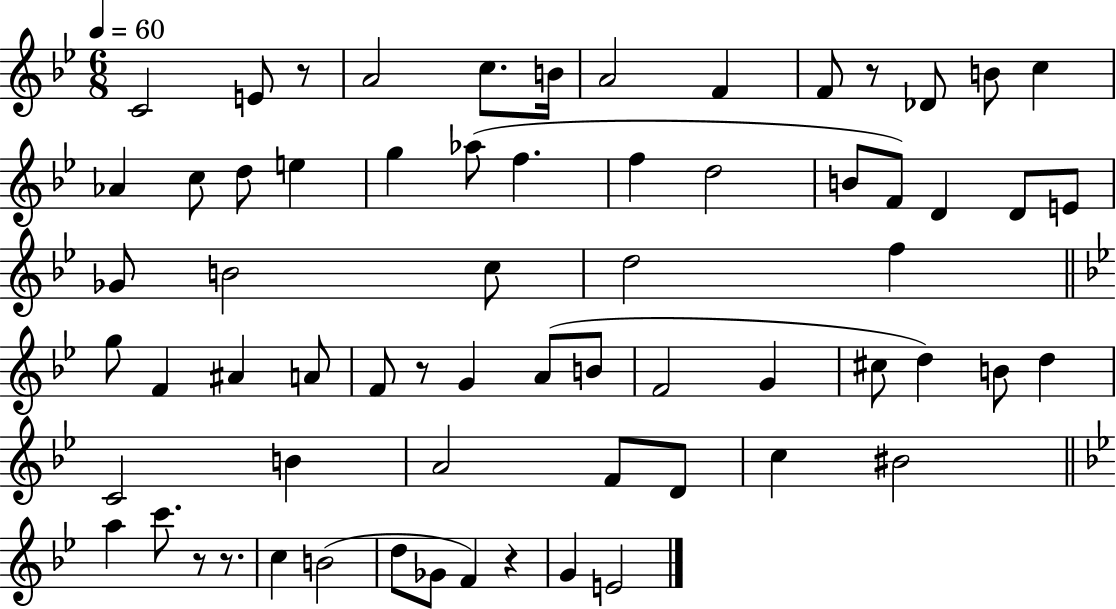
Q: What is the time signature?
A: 6/8